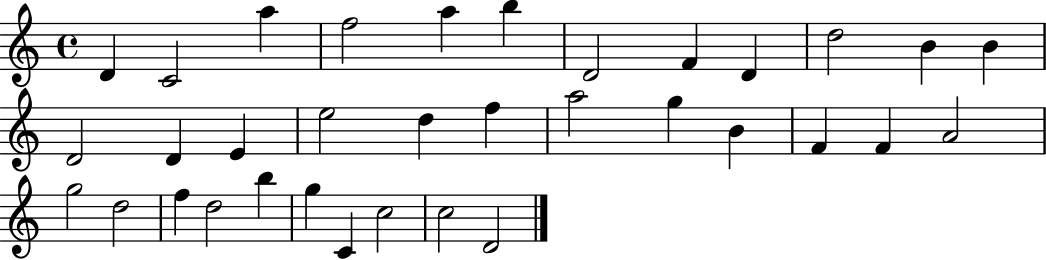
{
  \clef treble
  \time 4/4
  \defaultTimeSignature
  \key c \major
  d'4 c'2 a''4 | f''2 a''4 b''4 | d'2 f'4 d'4 | d''2 b'4 b'4 | \break d'2 d'4 e'4 | e''2 d''4 f''4 | a''2 g''4 b'4 | f'4 f'4 a'2 | \break g''2 d''2 | f''4 d''2 b''4 | g''4 c'4 c''2 | c''2 d'2 | \break \bar "|."
}